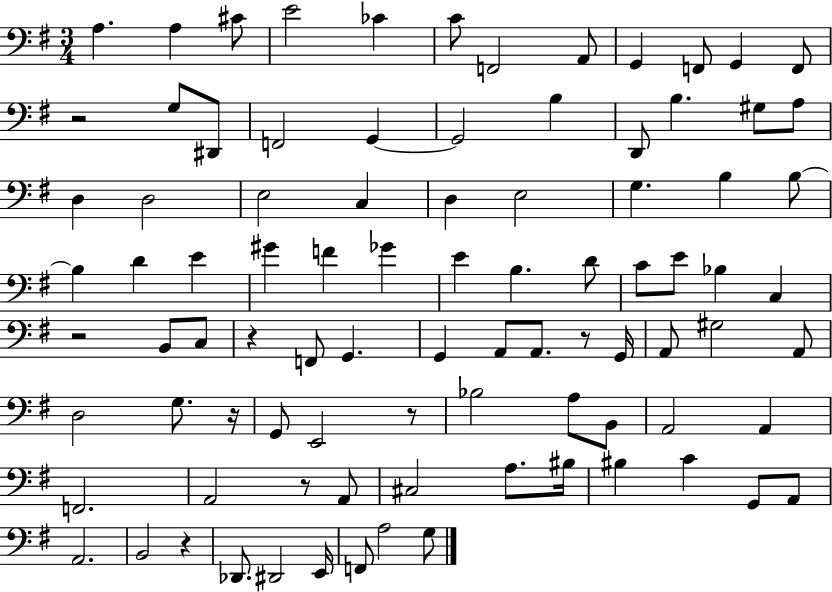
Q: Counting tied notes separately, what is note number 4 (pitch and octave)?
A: E4